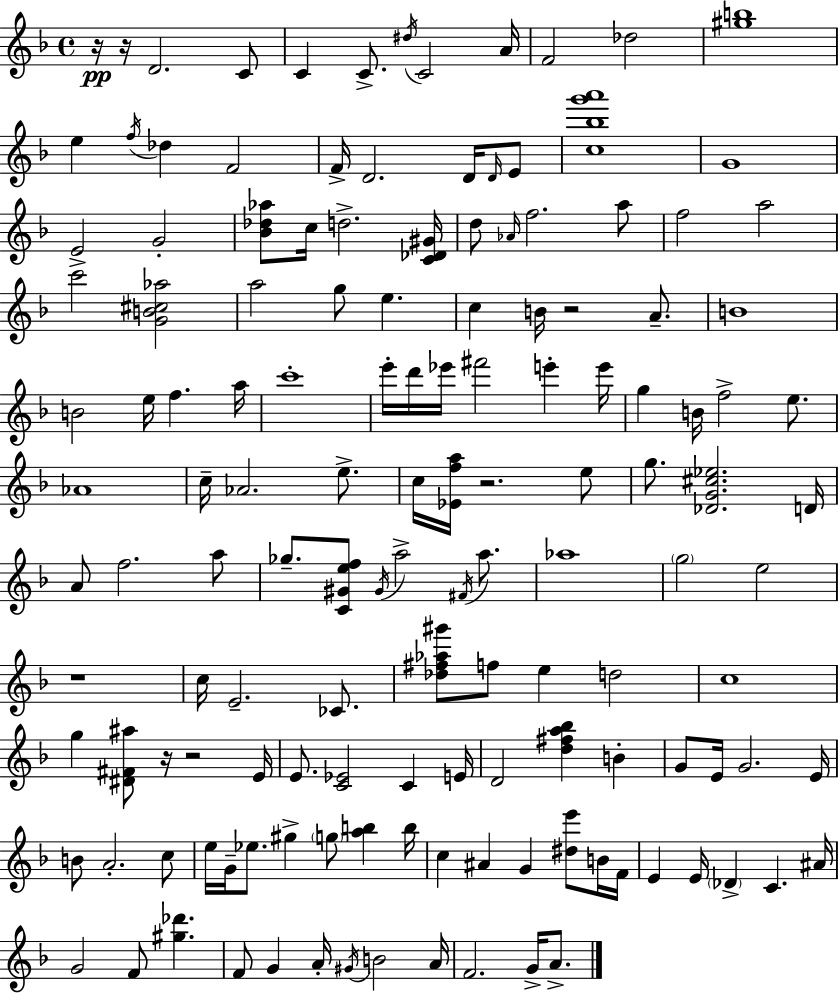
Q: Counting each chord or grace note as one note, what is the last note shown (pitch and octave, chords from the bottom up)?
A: A4